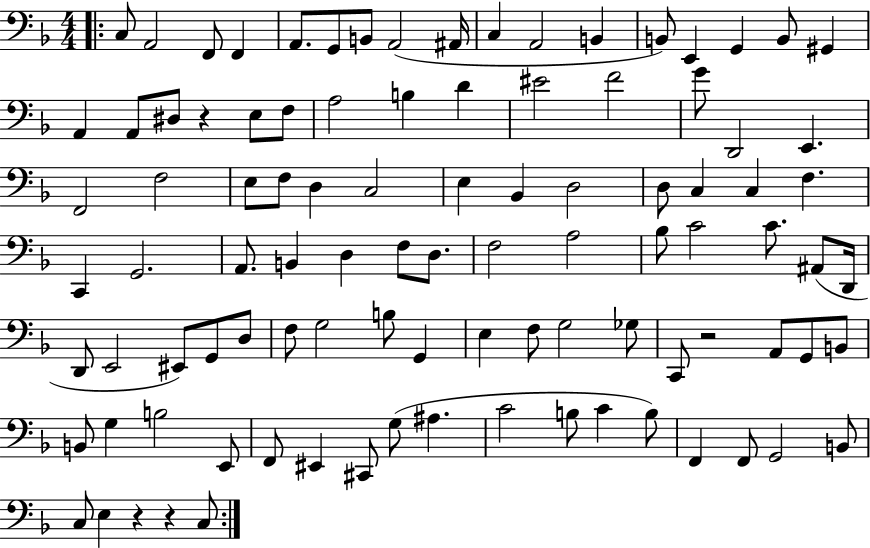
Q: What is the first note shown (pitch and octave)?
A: C3